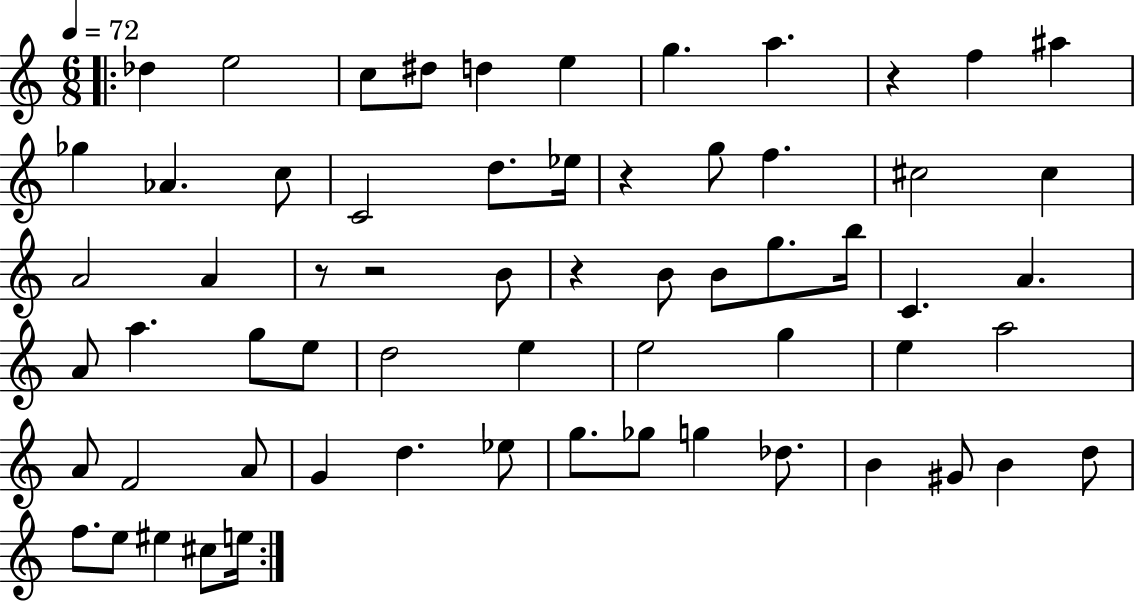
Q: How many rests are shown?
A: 5